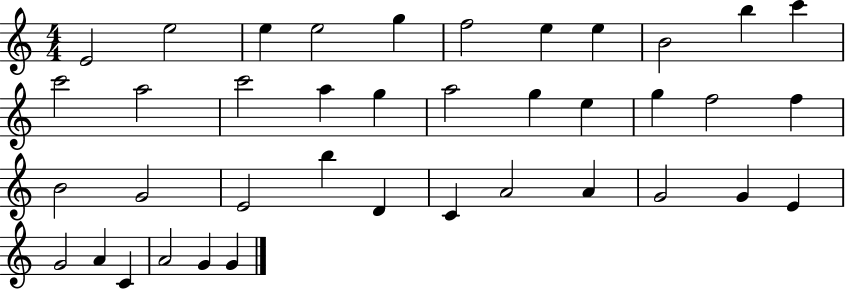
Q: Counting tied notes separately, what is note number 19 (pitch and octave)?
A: E5